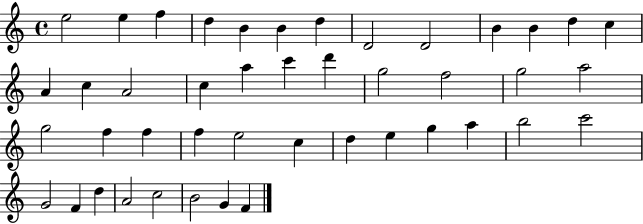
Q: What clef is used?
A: treble